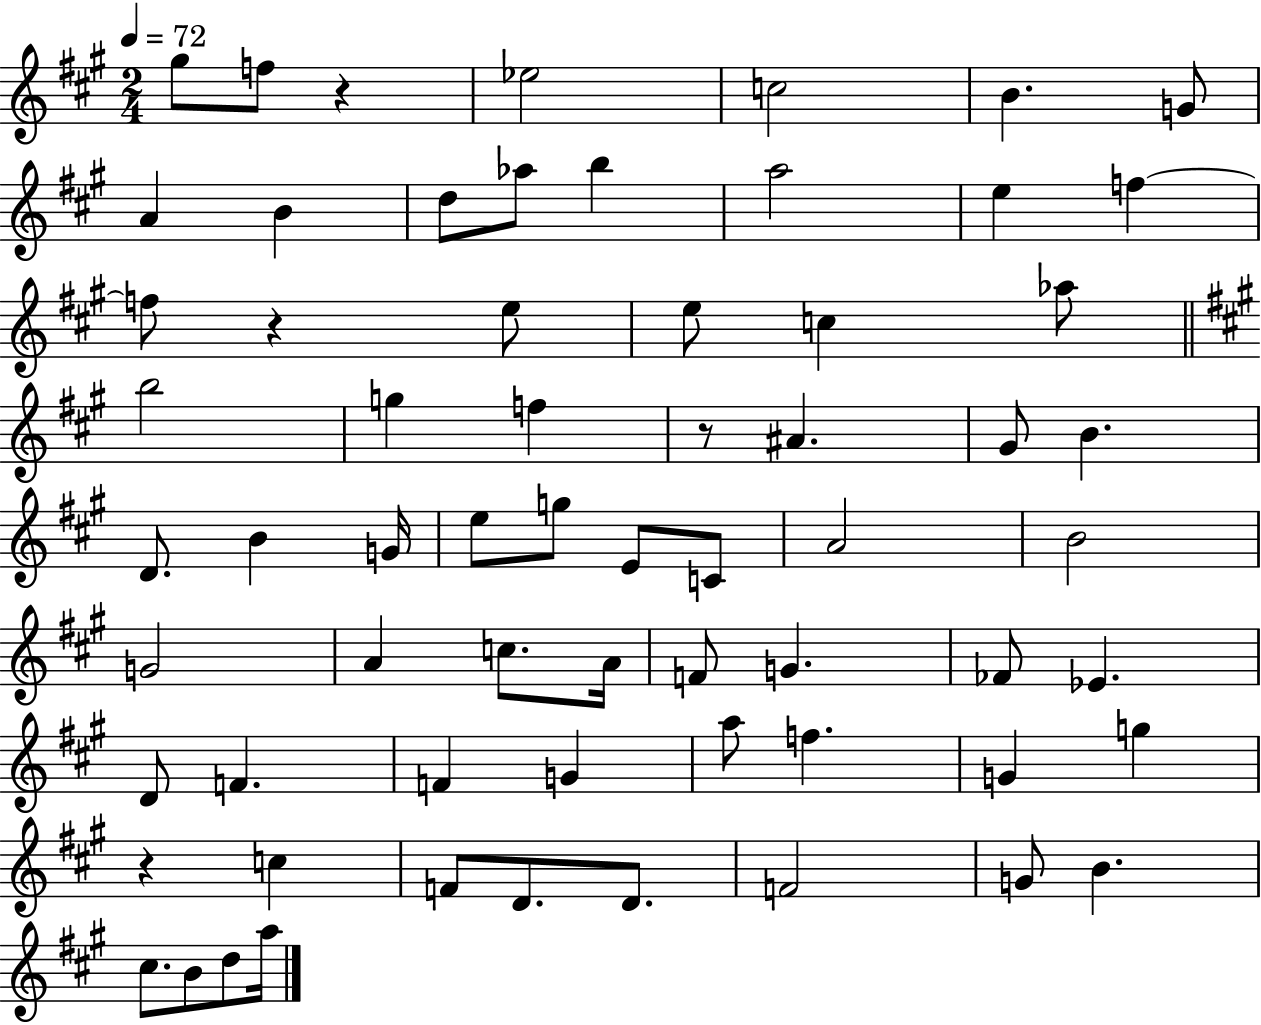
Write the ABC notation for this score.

X:1
T:
M:2/4
L:1/8
Q:1/4=72
K:A
g =f z2 | _e4 | =c4 | B3 =G |
A2 B2 | d _a b2 | a4 | e2 =f2- |
=f z2 e | e =c2 _a ||
K:A
b4 | =g2 =f2 | z ^A3 | G B3 |
D3/2 B2 =G/2 | e =g E =C | A4 | B4 |
=G4 | A2 =c3/2 A/2 | =F =G3 | _F _E3 |
D =F3 | =F2 =G2 | a =f3 | =G2 =g2 |
z2 =c2 | =F D3/2 D3/2 | =F4 | =G B3 |
c3/2 B d a/2 |]